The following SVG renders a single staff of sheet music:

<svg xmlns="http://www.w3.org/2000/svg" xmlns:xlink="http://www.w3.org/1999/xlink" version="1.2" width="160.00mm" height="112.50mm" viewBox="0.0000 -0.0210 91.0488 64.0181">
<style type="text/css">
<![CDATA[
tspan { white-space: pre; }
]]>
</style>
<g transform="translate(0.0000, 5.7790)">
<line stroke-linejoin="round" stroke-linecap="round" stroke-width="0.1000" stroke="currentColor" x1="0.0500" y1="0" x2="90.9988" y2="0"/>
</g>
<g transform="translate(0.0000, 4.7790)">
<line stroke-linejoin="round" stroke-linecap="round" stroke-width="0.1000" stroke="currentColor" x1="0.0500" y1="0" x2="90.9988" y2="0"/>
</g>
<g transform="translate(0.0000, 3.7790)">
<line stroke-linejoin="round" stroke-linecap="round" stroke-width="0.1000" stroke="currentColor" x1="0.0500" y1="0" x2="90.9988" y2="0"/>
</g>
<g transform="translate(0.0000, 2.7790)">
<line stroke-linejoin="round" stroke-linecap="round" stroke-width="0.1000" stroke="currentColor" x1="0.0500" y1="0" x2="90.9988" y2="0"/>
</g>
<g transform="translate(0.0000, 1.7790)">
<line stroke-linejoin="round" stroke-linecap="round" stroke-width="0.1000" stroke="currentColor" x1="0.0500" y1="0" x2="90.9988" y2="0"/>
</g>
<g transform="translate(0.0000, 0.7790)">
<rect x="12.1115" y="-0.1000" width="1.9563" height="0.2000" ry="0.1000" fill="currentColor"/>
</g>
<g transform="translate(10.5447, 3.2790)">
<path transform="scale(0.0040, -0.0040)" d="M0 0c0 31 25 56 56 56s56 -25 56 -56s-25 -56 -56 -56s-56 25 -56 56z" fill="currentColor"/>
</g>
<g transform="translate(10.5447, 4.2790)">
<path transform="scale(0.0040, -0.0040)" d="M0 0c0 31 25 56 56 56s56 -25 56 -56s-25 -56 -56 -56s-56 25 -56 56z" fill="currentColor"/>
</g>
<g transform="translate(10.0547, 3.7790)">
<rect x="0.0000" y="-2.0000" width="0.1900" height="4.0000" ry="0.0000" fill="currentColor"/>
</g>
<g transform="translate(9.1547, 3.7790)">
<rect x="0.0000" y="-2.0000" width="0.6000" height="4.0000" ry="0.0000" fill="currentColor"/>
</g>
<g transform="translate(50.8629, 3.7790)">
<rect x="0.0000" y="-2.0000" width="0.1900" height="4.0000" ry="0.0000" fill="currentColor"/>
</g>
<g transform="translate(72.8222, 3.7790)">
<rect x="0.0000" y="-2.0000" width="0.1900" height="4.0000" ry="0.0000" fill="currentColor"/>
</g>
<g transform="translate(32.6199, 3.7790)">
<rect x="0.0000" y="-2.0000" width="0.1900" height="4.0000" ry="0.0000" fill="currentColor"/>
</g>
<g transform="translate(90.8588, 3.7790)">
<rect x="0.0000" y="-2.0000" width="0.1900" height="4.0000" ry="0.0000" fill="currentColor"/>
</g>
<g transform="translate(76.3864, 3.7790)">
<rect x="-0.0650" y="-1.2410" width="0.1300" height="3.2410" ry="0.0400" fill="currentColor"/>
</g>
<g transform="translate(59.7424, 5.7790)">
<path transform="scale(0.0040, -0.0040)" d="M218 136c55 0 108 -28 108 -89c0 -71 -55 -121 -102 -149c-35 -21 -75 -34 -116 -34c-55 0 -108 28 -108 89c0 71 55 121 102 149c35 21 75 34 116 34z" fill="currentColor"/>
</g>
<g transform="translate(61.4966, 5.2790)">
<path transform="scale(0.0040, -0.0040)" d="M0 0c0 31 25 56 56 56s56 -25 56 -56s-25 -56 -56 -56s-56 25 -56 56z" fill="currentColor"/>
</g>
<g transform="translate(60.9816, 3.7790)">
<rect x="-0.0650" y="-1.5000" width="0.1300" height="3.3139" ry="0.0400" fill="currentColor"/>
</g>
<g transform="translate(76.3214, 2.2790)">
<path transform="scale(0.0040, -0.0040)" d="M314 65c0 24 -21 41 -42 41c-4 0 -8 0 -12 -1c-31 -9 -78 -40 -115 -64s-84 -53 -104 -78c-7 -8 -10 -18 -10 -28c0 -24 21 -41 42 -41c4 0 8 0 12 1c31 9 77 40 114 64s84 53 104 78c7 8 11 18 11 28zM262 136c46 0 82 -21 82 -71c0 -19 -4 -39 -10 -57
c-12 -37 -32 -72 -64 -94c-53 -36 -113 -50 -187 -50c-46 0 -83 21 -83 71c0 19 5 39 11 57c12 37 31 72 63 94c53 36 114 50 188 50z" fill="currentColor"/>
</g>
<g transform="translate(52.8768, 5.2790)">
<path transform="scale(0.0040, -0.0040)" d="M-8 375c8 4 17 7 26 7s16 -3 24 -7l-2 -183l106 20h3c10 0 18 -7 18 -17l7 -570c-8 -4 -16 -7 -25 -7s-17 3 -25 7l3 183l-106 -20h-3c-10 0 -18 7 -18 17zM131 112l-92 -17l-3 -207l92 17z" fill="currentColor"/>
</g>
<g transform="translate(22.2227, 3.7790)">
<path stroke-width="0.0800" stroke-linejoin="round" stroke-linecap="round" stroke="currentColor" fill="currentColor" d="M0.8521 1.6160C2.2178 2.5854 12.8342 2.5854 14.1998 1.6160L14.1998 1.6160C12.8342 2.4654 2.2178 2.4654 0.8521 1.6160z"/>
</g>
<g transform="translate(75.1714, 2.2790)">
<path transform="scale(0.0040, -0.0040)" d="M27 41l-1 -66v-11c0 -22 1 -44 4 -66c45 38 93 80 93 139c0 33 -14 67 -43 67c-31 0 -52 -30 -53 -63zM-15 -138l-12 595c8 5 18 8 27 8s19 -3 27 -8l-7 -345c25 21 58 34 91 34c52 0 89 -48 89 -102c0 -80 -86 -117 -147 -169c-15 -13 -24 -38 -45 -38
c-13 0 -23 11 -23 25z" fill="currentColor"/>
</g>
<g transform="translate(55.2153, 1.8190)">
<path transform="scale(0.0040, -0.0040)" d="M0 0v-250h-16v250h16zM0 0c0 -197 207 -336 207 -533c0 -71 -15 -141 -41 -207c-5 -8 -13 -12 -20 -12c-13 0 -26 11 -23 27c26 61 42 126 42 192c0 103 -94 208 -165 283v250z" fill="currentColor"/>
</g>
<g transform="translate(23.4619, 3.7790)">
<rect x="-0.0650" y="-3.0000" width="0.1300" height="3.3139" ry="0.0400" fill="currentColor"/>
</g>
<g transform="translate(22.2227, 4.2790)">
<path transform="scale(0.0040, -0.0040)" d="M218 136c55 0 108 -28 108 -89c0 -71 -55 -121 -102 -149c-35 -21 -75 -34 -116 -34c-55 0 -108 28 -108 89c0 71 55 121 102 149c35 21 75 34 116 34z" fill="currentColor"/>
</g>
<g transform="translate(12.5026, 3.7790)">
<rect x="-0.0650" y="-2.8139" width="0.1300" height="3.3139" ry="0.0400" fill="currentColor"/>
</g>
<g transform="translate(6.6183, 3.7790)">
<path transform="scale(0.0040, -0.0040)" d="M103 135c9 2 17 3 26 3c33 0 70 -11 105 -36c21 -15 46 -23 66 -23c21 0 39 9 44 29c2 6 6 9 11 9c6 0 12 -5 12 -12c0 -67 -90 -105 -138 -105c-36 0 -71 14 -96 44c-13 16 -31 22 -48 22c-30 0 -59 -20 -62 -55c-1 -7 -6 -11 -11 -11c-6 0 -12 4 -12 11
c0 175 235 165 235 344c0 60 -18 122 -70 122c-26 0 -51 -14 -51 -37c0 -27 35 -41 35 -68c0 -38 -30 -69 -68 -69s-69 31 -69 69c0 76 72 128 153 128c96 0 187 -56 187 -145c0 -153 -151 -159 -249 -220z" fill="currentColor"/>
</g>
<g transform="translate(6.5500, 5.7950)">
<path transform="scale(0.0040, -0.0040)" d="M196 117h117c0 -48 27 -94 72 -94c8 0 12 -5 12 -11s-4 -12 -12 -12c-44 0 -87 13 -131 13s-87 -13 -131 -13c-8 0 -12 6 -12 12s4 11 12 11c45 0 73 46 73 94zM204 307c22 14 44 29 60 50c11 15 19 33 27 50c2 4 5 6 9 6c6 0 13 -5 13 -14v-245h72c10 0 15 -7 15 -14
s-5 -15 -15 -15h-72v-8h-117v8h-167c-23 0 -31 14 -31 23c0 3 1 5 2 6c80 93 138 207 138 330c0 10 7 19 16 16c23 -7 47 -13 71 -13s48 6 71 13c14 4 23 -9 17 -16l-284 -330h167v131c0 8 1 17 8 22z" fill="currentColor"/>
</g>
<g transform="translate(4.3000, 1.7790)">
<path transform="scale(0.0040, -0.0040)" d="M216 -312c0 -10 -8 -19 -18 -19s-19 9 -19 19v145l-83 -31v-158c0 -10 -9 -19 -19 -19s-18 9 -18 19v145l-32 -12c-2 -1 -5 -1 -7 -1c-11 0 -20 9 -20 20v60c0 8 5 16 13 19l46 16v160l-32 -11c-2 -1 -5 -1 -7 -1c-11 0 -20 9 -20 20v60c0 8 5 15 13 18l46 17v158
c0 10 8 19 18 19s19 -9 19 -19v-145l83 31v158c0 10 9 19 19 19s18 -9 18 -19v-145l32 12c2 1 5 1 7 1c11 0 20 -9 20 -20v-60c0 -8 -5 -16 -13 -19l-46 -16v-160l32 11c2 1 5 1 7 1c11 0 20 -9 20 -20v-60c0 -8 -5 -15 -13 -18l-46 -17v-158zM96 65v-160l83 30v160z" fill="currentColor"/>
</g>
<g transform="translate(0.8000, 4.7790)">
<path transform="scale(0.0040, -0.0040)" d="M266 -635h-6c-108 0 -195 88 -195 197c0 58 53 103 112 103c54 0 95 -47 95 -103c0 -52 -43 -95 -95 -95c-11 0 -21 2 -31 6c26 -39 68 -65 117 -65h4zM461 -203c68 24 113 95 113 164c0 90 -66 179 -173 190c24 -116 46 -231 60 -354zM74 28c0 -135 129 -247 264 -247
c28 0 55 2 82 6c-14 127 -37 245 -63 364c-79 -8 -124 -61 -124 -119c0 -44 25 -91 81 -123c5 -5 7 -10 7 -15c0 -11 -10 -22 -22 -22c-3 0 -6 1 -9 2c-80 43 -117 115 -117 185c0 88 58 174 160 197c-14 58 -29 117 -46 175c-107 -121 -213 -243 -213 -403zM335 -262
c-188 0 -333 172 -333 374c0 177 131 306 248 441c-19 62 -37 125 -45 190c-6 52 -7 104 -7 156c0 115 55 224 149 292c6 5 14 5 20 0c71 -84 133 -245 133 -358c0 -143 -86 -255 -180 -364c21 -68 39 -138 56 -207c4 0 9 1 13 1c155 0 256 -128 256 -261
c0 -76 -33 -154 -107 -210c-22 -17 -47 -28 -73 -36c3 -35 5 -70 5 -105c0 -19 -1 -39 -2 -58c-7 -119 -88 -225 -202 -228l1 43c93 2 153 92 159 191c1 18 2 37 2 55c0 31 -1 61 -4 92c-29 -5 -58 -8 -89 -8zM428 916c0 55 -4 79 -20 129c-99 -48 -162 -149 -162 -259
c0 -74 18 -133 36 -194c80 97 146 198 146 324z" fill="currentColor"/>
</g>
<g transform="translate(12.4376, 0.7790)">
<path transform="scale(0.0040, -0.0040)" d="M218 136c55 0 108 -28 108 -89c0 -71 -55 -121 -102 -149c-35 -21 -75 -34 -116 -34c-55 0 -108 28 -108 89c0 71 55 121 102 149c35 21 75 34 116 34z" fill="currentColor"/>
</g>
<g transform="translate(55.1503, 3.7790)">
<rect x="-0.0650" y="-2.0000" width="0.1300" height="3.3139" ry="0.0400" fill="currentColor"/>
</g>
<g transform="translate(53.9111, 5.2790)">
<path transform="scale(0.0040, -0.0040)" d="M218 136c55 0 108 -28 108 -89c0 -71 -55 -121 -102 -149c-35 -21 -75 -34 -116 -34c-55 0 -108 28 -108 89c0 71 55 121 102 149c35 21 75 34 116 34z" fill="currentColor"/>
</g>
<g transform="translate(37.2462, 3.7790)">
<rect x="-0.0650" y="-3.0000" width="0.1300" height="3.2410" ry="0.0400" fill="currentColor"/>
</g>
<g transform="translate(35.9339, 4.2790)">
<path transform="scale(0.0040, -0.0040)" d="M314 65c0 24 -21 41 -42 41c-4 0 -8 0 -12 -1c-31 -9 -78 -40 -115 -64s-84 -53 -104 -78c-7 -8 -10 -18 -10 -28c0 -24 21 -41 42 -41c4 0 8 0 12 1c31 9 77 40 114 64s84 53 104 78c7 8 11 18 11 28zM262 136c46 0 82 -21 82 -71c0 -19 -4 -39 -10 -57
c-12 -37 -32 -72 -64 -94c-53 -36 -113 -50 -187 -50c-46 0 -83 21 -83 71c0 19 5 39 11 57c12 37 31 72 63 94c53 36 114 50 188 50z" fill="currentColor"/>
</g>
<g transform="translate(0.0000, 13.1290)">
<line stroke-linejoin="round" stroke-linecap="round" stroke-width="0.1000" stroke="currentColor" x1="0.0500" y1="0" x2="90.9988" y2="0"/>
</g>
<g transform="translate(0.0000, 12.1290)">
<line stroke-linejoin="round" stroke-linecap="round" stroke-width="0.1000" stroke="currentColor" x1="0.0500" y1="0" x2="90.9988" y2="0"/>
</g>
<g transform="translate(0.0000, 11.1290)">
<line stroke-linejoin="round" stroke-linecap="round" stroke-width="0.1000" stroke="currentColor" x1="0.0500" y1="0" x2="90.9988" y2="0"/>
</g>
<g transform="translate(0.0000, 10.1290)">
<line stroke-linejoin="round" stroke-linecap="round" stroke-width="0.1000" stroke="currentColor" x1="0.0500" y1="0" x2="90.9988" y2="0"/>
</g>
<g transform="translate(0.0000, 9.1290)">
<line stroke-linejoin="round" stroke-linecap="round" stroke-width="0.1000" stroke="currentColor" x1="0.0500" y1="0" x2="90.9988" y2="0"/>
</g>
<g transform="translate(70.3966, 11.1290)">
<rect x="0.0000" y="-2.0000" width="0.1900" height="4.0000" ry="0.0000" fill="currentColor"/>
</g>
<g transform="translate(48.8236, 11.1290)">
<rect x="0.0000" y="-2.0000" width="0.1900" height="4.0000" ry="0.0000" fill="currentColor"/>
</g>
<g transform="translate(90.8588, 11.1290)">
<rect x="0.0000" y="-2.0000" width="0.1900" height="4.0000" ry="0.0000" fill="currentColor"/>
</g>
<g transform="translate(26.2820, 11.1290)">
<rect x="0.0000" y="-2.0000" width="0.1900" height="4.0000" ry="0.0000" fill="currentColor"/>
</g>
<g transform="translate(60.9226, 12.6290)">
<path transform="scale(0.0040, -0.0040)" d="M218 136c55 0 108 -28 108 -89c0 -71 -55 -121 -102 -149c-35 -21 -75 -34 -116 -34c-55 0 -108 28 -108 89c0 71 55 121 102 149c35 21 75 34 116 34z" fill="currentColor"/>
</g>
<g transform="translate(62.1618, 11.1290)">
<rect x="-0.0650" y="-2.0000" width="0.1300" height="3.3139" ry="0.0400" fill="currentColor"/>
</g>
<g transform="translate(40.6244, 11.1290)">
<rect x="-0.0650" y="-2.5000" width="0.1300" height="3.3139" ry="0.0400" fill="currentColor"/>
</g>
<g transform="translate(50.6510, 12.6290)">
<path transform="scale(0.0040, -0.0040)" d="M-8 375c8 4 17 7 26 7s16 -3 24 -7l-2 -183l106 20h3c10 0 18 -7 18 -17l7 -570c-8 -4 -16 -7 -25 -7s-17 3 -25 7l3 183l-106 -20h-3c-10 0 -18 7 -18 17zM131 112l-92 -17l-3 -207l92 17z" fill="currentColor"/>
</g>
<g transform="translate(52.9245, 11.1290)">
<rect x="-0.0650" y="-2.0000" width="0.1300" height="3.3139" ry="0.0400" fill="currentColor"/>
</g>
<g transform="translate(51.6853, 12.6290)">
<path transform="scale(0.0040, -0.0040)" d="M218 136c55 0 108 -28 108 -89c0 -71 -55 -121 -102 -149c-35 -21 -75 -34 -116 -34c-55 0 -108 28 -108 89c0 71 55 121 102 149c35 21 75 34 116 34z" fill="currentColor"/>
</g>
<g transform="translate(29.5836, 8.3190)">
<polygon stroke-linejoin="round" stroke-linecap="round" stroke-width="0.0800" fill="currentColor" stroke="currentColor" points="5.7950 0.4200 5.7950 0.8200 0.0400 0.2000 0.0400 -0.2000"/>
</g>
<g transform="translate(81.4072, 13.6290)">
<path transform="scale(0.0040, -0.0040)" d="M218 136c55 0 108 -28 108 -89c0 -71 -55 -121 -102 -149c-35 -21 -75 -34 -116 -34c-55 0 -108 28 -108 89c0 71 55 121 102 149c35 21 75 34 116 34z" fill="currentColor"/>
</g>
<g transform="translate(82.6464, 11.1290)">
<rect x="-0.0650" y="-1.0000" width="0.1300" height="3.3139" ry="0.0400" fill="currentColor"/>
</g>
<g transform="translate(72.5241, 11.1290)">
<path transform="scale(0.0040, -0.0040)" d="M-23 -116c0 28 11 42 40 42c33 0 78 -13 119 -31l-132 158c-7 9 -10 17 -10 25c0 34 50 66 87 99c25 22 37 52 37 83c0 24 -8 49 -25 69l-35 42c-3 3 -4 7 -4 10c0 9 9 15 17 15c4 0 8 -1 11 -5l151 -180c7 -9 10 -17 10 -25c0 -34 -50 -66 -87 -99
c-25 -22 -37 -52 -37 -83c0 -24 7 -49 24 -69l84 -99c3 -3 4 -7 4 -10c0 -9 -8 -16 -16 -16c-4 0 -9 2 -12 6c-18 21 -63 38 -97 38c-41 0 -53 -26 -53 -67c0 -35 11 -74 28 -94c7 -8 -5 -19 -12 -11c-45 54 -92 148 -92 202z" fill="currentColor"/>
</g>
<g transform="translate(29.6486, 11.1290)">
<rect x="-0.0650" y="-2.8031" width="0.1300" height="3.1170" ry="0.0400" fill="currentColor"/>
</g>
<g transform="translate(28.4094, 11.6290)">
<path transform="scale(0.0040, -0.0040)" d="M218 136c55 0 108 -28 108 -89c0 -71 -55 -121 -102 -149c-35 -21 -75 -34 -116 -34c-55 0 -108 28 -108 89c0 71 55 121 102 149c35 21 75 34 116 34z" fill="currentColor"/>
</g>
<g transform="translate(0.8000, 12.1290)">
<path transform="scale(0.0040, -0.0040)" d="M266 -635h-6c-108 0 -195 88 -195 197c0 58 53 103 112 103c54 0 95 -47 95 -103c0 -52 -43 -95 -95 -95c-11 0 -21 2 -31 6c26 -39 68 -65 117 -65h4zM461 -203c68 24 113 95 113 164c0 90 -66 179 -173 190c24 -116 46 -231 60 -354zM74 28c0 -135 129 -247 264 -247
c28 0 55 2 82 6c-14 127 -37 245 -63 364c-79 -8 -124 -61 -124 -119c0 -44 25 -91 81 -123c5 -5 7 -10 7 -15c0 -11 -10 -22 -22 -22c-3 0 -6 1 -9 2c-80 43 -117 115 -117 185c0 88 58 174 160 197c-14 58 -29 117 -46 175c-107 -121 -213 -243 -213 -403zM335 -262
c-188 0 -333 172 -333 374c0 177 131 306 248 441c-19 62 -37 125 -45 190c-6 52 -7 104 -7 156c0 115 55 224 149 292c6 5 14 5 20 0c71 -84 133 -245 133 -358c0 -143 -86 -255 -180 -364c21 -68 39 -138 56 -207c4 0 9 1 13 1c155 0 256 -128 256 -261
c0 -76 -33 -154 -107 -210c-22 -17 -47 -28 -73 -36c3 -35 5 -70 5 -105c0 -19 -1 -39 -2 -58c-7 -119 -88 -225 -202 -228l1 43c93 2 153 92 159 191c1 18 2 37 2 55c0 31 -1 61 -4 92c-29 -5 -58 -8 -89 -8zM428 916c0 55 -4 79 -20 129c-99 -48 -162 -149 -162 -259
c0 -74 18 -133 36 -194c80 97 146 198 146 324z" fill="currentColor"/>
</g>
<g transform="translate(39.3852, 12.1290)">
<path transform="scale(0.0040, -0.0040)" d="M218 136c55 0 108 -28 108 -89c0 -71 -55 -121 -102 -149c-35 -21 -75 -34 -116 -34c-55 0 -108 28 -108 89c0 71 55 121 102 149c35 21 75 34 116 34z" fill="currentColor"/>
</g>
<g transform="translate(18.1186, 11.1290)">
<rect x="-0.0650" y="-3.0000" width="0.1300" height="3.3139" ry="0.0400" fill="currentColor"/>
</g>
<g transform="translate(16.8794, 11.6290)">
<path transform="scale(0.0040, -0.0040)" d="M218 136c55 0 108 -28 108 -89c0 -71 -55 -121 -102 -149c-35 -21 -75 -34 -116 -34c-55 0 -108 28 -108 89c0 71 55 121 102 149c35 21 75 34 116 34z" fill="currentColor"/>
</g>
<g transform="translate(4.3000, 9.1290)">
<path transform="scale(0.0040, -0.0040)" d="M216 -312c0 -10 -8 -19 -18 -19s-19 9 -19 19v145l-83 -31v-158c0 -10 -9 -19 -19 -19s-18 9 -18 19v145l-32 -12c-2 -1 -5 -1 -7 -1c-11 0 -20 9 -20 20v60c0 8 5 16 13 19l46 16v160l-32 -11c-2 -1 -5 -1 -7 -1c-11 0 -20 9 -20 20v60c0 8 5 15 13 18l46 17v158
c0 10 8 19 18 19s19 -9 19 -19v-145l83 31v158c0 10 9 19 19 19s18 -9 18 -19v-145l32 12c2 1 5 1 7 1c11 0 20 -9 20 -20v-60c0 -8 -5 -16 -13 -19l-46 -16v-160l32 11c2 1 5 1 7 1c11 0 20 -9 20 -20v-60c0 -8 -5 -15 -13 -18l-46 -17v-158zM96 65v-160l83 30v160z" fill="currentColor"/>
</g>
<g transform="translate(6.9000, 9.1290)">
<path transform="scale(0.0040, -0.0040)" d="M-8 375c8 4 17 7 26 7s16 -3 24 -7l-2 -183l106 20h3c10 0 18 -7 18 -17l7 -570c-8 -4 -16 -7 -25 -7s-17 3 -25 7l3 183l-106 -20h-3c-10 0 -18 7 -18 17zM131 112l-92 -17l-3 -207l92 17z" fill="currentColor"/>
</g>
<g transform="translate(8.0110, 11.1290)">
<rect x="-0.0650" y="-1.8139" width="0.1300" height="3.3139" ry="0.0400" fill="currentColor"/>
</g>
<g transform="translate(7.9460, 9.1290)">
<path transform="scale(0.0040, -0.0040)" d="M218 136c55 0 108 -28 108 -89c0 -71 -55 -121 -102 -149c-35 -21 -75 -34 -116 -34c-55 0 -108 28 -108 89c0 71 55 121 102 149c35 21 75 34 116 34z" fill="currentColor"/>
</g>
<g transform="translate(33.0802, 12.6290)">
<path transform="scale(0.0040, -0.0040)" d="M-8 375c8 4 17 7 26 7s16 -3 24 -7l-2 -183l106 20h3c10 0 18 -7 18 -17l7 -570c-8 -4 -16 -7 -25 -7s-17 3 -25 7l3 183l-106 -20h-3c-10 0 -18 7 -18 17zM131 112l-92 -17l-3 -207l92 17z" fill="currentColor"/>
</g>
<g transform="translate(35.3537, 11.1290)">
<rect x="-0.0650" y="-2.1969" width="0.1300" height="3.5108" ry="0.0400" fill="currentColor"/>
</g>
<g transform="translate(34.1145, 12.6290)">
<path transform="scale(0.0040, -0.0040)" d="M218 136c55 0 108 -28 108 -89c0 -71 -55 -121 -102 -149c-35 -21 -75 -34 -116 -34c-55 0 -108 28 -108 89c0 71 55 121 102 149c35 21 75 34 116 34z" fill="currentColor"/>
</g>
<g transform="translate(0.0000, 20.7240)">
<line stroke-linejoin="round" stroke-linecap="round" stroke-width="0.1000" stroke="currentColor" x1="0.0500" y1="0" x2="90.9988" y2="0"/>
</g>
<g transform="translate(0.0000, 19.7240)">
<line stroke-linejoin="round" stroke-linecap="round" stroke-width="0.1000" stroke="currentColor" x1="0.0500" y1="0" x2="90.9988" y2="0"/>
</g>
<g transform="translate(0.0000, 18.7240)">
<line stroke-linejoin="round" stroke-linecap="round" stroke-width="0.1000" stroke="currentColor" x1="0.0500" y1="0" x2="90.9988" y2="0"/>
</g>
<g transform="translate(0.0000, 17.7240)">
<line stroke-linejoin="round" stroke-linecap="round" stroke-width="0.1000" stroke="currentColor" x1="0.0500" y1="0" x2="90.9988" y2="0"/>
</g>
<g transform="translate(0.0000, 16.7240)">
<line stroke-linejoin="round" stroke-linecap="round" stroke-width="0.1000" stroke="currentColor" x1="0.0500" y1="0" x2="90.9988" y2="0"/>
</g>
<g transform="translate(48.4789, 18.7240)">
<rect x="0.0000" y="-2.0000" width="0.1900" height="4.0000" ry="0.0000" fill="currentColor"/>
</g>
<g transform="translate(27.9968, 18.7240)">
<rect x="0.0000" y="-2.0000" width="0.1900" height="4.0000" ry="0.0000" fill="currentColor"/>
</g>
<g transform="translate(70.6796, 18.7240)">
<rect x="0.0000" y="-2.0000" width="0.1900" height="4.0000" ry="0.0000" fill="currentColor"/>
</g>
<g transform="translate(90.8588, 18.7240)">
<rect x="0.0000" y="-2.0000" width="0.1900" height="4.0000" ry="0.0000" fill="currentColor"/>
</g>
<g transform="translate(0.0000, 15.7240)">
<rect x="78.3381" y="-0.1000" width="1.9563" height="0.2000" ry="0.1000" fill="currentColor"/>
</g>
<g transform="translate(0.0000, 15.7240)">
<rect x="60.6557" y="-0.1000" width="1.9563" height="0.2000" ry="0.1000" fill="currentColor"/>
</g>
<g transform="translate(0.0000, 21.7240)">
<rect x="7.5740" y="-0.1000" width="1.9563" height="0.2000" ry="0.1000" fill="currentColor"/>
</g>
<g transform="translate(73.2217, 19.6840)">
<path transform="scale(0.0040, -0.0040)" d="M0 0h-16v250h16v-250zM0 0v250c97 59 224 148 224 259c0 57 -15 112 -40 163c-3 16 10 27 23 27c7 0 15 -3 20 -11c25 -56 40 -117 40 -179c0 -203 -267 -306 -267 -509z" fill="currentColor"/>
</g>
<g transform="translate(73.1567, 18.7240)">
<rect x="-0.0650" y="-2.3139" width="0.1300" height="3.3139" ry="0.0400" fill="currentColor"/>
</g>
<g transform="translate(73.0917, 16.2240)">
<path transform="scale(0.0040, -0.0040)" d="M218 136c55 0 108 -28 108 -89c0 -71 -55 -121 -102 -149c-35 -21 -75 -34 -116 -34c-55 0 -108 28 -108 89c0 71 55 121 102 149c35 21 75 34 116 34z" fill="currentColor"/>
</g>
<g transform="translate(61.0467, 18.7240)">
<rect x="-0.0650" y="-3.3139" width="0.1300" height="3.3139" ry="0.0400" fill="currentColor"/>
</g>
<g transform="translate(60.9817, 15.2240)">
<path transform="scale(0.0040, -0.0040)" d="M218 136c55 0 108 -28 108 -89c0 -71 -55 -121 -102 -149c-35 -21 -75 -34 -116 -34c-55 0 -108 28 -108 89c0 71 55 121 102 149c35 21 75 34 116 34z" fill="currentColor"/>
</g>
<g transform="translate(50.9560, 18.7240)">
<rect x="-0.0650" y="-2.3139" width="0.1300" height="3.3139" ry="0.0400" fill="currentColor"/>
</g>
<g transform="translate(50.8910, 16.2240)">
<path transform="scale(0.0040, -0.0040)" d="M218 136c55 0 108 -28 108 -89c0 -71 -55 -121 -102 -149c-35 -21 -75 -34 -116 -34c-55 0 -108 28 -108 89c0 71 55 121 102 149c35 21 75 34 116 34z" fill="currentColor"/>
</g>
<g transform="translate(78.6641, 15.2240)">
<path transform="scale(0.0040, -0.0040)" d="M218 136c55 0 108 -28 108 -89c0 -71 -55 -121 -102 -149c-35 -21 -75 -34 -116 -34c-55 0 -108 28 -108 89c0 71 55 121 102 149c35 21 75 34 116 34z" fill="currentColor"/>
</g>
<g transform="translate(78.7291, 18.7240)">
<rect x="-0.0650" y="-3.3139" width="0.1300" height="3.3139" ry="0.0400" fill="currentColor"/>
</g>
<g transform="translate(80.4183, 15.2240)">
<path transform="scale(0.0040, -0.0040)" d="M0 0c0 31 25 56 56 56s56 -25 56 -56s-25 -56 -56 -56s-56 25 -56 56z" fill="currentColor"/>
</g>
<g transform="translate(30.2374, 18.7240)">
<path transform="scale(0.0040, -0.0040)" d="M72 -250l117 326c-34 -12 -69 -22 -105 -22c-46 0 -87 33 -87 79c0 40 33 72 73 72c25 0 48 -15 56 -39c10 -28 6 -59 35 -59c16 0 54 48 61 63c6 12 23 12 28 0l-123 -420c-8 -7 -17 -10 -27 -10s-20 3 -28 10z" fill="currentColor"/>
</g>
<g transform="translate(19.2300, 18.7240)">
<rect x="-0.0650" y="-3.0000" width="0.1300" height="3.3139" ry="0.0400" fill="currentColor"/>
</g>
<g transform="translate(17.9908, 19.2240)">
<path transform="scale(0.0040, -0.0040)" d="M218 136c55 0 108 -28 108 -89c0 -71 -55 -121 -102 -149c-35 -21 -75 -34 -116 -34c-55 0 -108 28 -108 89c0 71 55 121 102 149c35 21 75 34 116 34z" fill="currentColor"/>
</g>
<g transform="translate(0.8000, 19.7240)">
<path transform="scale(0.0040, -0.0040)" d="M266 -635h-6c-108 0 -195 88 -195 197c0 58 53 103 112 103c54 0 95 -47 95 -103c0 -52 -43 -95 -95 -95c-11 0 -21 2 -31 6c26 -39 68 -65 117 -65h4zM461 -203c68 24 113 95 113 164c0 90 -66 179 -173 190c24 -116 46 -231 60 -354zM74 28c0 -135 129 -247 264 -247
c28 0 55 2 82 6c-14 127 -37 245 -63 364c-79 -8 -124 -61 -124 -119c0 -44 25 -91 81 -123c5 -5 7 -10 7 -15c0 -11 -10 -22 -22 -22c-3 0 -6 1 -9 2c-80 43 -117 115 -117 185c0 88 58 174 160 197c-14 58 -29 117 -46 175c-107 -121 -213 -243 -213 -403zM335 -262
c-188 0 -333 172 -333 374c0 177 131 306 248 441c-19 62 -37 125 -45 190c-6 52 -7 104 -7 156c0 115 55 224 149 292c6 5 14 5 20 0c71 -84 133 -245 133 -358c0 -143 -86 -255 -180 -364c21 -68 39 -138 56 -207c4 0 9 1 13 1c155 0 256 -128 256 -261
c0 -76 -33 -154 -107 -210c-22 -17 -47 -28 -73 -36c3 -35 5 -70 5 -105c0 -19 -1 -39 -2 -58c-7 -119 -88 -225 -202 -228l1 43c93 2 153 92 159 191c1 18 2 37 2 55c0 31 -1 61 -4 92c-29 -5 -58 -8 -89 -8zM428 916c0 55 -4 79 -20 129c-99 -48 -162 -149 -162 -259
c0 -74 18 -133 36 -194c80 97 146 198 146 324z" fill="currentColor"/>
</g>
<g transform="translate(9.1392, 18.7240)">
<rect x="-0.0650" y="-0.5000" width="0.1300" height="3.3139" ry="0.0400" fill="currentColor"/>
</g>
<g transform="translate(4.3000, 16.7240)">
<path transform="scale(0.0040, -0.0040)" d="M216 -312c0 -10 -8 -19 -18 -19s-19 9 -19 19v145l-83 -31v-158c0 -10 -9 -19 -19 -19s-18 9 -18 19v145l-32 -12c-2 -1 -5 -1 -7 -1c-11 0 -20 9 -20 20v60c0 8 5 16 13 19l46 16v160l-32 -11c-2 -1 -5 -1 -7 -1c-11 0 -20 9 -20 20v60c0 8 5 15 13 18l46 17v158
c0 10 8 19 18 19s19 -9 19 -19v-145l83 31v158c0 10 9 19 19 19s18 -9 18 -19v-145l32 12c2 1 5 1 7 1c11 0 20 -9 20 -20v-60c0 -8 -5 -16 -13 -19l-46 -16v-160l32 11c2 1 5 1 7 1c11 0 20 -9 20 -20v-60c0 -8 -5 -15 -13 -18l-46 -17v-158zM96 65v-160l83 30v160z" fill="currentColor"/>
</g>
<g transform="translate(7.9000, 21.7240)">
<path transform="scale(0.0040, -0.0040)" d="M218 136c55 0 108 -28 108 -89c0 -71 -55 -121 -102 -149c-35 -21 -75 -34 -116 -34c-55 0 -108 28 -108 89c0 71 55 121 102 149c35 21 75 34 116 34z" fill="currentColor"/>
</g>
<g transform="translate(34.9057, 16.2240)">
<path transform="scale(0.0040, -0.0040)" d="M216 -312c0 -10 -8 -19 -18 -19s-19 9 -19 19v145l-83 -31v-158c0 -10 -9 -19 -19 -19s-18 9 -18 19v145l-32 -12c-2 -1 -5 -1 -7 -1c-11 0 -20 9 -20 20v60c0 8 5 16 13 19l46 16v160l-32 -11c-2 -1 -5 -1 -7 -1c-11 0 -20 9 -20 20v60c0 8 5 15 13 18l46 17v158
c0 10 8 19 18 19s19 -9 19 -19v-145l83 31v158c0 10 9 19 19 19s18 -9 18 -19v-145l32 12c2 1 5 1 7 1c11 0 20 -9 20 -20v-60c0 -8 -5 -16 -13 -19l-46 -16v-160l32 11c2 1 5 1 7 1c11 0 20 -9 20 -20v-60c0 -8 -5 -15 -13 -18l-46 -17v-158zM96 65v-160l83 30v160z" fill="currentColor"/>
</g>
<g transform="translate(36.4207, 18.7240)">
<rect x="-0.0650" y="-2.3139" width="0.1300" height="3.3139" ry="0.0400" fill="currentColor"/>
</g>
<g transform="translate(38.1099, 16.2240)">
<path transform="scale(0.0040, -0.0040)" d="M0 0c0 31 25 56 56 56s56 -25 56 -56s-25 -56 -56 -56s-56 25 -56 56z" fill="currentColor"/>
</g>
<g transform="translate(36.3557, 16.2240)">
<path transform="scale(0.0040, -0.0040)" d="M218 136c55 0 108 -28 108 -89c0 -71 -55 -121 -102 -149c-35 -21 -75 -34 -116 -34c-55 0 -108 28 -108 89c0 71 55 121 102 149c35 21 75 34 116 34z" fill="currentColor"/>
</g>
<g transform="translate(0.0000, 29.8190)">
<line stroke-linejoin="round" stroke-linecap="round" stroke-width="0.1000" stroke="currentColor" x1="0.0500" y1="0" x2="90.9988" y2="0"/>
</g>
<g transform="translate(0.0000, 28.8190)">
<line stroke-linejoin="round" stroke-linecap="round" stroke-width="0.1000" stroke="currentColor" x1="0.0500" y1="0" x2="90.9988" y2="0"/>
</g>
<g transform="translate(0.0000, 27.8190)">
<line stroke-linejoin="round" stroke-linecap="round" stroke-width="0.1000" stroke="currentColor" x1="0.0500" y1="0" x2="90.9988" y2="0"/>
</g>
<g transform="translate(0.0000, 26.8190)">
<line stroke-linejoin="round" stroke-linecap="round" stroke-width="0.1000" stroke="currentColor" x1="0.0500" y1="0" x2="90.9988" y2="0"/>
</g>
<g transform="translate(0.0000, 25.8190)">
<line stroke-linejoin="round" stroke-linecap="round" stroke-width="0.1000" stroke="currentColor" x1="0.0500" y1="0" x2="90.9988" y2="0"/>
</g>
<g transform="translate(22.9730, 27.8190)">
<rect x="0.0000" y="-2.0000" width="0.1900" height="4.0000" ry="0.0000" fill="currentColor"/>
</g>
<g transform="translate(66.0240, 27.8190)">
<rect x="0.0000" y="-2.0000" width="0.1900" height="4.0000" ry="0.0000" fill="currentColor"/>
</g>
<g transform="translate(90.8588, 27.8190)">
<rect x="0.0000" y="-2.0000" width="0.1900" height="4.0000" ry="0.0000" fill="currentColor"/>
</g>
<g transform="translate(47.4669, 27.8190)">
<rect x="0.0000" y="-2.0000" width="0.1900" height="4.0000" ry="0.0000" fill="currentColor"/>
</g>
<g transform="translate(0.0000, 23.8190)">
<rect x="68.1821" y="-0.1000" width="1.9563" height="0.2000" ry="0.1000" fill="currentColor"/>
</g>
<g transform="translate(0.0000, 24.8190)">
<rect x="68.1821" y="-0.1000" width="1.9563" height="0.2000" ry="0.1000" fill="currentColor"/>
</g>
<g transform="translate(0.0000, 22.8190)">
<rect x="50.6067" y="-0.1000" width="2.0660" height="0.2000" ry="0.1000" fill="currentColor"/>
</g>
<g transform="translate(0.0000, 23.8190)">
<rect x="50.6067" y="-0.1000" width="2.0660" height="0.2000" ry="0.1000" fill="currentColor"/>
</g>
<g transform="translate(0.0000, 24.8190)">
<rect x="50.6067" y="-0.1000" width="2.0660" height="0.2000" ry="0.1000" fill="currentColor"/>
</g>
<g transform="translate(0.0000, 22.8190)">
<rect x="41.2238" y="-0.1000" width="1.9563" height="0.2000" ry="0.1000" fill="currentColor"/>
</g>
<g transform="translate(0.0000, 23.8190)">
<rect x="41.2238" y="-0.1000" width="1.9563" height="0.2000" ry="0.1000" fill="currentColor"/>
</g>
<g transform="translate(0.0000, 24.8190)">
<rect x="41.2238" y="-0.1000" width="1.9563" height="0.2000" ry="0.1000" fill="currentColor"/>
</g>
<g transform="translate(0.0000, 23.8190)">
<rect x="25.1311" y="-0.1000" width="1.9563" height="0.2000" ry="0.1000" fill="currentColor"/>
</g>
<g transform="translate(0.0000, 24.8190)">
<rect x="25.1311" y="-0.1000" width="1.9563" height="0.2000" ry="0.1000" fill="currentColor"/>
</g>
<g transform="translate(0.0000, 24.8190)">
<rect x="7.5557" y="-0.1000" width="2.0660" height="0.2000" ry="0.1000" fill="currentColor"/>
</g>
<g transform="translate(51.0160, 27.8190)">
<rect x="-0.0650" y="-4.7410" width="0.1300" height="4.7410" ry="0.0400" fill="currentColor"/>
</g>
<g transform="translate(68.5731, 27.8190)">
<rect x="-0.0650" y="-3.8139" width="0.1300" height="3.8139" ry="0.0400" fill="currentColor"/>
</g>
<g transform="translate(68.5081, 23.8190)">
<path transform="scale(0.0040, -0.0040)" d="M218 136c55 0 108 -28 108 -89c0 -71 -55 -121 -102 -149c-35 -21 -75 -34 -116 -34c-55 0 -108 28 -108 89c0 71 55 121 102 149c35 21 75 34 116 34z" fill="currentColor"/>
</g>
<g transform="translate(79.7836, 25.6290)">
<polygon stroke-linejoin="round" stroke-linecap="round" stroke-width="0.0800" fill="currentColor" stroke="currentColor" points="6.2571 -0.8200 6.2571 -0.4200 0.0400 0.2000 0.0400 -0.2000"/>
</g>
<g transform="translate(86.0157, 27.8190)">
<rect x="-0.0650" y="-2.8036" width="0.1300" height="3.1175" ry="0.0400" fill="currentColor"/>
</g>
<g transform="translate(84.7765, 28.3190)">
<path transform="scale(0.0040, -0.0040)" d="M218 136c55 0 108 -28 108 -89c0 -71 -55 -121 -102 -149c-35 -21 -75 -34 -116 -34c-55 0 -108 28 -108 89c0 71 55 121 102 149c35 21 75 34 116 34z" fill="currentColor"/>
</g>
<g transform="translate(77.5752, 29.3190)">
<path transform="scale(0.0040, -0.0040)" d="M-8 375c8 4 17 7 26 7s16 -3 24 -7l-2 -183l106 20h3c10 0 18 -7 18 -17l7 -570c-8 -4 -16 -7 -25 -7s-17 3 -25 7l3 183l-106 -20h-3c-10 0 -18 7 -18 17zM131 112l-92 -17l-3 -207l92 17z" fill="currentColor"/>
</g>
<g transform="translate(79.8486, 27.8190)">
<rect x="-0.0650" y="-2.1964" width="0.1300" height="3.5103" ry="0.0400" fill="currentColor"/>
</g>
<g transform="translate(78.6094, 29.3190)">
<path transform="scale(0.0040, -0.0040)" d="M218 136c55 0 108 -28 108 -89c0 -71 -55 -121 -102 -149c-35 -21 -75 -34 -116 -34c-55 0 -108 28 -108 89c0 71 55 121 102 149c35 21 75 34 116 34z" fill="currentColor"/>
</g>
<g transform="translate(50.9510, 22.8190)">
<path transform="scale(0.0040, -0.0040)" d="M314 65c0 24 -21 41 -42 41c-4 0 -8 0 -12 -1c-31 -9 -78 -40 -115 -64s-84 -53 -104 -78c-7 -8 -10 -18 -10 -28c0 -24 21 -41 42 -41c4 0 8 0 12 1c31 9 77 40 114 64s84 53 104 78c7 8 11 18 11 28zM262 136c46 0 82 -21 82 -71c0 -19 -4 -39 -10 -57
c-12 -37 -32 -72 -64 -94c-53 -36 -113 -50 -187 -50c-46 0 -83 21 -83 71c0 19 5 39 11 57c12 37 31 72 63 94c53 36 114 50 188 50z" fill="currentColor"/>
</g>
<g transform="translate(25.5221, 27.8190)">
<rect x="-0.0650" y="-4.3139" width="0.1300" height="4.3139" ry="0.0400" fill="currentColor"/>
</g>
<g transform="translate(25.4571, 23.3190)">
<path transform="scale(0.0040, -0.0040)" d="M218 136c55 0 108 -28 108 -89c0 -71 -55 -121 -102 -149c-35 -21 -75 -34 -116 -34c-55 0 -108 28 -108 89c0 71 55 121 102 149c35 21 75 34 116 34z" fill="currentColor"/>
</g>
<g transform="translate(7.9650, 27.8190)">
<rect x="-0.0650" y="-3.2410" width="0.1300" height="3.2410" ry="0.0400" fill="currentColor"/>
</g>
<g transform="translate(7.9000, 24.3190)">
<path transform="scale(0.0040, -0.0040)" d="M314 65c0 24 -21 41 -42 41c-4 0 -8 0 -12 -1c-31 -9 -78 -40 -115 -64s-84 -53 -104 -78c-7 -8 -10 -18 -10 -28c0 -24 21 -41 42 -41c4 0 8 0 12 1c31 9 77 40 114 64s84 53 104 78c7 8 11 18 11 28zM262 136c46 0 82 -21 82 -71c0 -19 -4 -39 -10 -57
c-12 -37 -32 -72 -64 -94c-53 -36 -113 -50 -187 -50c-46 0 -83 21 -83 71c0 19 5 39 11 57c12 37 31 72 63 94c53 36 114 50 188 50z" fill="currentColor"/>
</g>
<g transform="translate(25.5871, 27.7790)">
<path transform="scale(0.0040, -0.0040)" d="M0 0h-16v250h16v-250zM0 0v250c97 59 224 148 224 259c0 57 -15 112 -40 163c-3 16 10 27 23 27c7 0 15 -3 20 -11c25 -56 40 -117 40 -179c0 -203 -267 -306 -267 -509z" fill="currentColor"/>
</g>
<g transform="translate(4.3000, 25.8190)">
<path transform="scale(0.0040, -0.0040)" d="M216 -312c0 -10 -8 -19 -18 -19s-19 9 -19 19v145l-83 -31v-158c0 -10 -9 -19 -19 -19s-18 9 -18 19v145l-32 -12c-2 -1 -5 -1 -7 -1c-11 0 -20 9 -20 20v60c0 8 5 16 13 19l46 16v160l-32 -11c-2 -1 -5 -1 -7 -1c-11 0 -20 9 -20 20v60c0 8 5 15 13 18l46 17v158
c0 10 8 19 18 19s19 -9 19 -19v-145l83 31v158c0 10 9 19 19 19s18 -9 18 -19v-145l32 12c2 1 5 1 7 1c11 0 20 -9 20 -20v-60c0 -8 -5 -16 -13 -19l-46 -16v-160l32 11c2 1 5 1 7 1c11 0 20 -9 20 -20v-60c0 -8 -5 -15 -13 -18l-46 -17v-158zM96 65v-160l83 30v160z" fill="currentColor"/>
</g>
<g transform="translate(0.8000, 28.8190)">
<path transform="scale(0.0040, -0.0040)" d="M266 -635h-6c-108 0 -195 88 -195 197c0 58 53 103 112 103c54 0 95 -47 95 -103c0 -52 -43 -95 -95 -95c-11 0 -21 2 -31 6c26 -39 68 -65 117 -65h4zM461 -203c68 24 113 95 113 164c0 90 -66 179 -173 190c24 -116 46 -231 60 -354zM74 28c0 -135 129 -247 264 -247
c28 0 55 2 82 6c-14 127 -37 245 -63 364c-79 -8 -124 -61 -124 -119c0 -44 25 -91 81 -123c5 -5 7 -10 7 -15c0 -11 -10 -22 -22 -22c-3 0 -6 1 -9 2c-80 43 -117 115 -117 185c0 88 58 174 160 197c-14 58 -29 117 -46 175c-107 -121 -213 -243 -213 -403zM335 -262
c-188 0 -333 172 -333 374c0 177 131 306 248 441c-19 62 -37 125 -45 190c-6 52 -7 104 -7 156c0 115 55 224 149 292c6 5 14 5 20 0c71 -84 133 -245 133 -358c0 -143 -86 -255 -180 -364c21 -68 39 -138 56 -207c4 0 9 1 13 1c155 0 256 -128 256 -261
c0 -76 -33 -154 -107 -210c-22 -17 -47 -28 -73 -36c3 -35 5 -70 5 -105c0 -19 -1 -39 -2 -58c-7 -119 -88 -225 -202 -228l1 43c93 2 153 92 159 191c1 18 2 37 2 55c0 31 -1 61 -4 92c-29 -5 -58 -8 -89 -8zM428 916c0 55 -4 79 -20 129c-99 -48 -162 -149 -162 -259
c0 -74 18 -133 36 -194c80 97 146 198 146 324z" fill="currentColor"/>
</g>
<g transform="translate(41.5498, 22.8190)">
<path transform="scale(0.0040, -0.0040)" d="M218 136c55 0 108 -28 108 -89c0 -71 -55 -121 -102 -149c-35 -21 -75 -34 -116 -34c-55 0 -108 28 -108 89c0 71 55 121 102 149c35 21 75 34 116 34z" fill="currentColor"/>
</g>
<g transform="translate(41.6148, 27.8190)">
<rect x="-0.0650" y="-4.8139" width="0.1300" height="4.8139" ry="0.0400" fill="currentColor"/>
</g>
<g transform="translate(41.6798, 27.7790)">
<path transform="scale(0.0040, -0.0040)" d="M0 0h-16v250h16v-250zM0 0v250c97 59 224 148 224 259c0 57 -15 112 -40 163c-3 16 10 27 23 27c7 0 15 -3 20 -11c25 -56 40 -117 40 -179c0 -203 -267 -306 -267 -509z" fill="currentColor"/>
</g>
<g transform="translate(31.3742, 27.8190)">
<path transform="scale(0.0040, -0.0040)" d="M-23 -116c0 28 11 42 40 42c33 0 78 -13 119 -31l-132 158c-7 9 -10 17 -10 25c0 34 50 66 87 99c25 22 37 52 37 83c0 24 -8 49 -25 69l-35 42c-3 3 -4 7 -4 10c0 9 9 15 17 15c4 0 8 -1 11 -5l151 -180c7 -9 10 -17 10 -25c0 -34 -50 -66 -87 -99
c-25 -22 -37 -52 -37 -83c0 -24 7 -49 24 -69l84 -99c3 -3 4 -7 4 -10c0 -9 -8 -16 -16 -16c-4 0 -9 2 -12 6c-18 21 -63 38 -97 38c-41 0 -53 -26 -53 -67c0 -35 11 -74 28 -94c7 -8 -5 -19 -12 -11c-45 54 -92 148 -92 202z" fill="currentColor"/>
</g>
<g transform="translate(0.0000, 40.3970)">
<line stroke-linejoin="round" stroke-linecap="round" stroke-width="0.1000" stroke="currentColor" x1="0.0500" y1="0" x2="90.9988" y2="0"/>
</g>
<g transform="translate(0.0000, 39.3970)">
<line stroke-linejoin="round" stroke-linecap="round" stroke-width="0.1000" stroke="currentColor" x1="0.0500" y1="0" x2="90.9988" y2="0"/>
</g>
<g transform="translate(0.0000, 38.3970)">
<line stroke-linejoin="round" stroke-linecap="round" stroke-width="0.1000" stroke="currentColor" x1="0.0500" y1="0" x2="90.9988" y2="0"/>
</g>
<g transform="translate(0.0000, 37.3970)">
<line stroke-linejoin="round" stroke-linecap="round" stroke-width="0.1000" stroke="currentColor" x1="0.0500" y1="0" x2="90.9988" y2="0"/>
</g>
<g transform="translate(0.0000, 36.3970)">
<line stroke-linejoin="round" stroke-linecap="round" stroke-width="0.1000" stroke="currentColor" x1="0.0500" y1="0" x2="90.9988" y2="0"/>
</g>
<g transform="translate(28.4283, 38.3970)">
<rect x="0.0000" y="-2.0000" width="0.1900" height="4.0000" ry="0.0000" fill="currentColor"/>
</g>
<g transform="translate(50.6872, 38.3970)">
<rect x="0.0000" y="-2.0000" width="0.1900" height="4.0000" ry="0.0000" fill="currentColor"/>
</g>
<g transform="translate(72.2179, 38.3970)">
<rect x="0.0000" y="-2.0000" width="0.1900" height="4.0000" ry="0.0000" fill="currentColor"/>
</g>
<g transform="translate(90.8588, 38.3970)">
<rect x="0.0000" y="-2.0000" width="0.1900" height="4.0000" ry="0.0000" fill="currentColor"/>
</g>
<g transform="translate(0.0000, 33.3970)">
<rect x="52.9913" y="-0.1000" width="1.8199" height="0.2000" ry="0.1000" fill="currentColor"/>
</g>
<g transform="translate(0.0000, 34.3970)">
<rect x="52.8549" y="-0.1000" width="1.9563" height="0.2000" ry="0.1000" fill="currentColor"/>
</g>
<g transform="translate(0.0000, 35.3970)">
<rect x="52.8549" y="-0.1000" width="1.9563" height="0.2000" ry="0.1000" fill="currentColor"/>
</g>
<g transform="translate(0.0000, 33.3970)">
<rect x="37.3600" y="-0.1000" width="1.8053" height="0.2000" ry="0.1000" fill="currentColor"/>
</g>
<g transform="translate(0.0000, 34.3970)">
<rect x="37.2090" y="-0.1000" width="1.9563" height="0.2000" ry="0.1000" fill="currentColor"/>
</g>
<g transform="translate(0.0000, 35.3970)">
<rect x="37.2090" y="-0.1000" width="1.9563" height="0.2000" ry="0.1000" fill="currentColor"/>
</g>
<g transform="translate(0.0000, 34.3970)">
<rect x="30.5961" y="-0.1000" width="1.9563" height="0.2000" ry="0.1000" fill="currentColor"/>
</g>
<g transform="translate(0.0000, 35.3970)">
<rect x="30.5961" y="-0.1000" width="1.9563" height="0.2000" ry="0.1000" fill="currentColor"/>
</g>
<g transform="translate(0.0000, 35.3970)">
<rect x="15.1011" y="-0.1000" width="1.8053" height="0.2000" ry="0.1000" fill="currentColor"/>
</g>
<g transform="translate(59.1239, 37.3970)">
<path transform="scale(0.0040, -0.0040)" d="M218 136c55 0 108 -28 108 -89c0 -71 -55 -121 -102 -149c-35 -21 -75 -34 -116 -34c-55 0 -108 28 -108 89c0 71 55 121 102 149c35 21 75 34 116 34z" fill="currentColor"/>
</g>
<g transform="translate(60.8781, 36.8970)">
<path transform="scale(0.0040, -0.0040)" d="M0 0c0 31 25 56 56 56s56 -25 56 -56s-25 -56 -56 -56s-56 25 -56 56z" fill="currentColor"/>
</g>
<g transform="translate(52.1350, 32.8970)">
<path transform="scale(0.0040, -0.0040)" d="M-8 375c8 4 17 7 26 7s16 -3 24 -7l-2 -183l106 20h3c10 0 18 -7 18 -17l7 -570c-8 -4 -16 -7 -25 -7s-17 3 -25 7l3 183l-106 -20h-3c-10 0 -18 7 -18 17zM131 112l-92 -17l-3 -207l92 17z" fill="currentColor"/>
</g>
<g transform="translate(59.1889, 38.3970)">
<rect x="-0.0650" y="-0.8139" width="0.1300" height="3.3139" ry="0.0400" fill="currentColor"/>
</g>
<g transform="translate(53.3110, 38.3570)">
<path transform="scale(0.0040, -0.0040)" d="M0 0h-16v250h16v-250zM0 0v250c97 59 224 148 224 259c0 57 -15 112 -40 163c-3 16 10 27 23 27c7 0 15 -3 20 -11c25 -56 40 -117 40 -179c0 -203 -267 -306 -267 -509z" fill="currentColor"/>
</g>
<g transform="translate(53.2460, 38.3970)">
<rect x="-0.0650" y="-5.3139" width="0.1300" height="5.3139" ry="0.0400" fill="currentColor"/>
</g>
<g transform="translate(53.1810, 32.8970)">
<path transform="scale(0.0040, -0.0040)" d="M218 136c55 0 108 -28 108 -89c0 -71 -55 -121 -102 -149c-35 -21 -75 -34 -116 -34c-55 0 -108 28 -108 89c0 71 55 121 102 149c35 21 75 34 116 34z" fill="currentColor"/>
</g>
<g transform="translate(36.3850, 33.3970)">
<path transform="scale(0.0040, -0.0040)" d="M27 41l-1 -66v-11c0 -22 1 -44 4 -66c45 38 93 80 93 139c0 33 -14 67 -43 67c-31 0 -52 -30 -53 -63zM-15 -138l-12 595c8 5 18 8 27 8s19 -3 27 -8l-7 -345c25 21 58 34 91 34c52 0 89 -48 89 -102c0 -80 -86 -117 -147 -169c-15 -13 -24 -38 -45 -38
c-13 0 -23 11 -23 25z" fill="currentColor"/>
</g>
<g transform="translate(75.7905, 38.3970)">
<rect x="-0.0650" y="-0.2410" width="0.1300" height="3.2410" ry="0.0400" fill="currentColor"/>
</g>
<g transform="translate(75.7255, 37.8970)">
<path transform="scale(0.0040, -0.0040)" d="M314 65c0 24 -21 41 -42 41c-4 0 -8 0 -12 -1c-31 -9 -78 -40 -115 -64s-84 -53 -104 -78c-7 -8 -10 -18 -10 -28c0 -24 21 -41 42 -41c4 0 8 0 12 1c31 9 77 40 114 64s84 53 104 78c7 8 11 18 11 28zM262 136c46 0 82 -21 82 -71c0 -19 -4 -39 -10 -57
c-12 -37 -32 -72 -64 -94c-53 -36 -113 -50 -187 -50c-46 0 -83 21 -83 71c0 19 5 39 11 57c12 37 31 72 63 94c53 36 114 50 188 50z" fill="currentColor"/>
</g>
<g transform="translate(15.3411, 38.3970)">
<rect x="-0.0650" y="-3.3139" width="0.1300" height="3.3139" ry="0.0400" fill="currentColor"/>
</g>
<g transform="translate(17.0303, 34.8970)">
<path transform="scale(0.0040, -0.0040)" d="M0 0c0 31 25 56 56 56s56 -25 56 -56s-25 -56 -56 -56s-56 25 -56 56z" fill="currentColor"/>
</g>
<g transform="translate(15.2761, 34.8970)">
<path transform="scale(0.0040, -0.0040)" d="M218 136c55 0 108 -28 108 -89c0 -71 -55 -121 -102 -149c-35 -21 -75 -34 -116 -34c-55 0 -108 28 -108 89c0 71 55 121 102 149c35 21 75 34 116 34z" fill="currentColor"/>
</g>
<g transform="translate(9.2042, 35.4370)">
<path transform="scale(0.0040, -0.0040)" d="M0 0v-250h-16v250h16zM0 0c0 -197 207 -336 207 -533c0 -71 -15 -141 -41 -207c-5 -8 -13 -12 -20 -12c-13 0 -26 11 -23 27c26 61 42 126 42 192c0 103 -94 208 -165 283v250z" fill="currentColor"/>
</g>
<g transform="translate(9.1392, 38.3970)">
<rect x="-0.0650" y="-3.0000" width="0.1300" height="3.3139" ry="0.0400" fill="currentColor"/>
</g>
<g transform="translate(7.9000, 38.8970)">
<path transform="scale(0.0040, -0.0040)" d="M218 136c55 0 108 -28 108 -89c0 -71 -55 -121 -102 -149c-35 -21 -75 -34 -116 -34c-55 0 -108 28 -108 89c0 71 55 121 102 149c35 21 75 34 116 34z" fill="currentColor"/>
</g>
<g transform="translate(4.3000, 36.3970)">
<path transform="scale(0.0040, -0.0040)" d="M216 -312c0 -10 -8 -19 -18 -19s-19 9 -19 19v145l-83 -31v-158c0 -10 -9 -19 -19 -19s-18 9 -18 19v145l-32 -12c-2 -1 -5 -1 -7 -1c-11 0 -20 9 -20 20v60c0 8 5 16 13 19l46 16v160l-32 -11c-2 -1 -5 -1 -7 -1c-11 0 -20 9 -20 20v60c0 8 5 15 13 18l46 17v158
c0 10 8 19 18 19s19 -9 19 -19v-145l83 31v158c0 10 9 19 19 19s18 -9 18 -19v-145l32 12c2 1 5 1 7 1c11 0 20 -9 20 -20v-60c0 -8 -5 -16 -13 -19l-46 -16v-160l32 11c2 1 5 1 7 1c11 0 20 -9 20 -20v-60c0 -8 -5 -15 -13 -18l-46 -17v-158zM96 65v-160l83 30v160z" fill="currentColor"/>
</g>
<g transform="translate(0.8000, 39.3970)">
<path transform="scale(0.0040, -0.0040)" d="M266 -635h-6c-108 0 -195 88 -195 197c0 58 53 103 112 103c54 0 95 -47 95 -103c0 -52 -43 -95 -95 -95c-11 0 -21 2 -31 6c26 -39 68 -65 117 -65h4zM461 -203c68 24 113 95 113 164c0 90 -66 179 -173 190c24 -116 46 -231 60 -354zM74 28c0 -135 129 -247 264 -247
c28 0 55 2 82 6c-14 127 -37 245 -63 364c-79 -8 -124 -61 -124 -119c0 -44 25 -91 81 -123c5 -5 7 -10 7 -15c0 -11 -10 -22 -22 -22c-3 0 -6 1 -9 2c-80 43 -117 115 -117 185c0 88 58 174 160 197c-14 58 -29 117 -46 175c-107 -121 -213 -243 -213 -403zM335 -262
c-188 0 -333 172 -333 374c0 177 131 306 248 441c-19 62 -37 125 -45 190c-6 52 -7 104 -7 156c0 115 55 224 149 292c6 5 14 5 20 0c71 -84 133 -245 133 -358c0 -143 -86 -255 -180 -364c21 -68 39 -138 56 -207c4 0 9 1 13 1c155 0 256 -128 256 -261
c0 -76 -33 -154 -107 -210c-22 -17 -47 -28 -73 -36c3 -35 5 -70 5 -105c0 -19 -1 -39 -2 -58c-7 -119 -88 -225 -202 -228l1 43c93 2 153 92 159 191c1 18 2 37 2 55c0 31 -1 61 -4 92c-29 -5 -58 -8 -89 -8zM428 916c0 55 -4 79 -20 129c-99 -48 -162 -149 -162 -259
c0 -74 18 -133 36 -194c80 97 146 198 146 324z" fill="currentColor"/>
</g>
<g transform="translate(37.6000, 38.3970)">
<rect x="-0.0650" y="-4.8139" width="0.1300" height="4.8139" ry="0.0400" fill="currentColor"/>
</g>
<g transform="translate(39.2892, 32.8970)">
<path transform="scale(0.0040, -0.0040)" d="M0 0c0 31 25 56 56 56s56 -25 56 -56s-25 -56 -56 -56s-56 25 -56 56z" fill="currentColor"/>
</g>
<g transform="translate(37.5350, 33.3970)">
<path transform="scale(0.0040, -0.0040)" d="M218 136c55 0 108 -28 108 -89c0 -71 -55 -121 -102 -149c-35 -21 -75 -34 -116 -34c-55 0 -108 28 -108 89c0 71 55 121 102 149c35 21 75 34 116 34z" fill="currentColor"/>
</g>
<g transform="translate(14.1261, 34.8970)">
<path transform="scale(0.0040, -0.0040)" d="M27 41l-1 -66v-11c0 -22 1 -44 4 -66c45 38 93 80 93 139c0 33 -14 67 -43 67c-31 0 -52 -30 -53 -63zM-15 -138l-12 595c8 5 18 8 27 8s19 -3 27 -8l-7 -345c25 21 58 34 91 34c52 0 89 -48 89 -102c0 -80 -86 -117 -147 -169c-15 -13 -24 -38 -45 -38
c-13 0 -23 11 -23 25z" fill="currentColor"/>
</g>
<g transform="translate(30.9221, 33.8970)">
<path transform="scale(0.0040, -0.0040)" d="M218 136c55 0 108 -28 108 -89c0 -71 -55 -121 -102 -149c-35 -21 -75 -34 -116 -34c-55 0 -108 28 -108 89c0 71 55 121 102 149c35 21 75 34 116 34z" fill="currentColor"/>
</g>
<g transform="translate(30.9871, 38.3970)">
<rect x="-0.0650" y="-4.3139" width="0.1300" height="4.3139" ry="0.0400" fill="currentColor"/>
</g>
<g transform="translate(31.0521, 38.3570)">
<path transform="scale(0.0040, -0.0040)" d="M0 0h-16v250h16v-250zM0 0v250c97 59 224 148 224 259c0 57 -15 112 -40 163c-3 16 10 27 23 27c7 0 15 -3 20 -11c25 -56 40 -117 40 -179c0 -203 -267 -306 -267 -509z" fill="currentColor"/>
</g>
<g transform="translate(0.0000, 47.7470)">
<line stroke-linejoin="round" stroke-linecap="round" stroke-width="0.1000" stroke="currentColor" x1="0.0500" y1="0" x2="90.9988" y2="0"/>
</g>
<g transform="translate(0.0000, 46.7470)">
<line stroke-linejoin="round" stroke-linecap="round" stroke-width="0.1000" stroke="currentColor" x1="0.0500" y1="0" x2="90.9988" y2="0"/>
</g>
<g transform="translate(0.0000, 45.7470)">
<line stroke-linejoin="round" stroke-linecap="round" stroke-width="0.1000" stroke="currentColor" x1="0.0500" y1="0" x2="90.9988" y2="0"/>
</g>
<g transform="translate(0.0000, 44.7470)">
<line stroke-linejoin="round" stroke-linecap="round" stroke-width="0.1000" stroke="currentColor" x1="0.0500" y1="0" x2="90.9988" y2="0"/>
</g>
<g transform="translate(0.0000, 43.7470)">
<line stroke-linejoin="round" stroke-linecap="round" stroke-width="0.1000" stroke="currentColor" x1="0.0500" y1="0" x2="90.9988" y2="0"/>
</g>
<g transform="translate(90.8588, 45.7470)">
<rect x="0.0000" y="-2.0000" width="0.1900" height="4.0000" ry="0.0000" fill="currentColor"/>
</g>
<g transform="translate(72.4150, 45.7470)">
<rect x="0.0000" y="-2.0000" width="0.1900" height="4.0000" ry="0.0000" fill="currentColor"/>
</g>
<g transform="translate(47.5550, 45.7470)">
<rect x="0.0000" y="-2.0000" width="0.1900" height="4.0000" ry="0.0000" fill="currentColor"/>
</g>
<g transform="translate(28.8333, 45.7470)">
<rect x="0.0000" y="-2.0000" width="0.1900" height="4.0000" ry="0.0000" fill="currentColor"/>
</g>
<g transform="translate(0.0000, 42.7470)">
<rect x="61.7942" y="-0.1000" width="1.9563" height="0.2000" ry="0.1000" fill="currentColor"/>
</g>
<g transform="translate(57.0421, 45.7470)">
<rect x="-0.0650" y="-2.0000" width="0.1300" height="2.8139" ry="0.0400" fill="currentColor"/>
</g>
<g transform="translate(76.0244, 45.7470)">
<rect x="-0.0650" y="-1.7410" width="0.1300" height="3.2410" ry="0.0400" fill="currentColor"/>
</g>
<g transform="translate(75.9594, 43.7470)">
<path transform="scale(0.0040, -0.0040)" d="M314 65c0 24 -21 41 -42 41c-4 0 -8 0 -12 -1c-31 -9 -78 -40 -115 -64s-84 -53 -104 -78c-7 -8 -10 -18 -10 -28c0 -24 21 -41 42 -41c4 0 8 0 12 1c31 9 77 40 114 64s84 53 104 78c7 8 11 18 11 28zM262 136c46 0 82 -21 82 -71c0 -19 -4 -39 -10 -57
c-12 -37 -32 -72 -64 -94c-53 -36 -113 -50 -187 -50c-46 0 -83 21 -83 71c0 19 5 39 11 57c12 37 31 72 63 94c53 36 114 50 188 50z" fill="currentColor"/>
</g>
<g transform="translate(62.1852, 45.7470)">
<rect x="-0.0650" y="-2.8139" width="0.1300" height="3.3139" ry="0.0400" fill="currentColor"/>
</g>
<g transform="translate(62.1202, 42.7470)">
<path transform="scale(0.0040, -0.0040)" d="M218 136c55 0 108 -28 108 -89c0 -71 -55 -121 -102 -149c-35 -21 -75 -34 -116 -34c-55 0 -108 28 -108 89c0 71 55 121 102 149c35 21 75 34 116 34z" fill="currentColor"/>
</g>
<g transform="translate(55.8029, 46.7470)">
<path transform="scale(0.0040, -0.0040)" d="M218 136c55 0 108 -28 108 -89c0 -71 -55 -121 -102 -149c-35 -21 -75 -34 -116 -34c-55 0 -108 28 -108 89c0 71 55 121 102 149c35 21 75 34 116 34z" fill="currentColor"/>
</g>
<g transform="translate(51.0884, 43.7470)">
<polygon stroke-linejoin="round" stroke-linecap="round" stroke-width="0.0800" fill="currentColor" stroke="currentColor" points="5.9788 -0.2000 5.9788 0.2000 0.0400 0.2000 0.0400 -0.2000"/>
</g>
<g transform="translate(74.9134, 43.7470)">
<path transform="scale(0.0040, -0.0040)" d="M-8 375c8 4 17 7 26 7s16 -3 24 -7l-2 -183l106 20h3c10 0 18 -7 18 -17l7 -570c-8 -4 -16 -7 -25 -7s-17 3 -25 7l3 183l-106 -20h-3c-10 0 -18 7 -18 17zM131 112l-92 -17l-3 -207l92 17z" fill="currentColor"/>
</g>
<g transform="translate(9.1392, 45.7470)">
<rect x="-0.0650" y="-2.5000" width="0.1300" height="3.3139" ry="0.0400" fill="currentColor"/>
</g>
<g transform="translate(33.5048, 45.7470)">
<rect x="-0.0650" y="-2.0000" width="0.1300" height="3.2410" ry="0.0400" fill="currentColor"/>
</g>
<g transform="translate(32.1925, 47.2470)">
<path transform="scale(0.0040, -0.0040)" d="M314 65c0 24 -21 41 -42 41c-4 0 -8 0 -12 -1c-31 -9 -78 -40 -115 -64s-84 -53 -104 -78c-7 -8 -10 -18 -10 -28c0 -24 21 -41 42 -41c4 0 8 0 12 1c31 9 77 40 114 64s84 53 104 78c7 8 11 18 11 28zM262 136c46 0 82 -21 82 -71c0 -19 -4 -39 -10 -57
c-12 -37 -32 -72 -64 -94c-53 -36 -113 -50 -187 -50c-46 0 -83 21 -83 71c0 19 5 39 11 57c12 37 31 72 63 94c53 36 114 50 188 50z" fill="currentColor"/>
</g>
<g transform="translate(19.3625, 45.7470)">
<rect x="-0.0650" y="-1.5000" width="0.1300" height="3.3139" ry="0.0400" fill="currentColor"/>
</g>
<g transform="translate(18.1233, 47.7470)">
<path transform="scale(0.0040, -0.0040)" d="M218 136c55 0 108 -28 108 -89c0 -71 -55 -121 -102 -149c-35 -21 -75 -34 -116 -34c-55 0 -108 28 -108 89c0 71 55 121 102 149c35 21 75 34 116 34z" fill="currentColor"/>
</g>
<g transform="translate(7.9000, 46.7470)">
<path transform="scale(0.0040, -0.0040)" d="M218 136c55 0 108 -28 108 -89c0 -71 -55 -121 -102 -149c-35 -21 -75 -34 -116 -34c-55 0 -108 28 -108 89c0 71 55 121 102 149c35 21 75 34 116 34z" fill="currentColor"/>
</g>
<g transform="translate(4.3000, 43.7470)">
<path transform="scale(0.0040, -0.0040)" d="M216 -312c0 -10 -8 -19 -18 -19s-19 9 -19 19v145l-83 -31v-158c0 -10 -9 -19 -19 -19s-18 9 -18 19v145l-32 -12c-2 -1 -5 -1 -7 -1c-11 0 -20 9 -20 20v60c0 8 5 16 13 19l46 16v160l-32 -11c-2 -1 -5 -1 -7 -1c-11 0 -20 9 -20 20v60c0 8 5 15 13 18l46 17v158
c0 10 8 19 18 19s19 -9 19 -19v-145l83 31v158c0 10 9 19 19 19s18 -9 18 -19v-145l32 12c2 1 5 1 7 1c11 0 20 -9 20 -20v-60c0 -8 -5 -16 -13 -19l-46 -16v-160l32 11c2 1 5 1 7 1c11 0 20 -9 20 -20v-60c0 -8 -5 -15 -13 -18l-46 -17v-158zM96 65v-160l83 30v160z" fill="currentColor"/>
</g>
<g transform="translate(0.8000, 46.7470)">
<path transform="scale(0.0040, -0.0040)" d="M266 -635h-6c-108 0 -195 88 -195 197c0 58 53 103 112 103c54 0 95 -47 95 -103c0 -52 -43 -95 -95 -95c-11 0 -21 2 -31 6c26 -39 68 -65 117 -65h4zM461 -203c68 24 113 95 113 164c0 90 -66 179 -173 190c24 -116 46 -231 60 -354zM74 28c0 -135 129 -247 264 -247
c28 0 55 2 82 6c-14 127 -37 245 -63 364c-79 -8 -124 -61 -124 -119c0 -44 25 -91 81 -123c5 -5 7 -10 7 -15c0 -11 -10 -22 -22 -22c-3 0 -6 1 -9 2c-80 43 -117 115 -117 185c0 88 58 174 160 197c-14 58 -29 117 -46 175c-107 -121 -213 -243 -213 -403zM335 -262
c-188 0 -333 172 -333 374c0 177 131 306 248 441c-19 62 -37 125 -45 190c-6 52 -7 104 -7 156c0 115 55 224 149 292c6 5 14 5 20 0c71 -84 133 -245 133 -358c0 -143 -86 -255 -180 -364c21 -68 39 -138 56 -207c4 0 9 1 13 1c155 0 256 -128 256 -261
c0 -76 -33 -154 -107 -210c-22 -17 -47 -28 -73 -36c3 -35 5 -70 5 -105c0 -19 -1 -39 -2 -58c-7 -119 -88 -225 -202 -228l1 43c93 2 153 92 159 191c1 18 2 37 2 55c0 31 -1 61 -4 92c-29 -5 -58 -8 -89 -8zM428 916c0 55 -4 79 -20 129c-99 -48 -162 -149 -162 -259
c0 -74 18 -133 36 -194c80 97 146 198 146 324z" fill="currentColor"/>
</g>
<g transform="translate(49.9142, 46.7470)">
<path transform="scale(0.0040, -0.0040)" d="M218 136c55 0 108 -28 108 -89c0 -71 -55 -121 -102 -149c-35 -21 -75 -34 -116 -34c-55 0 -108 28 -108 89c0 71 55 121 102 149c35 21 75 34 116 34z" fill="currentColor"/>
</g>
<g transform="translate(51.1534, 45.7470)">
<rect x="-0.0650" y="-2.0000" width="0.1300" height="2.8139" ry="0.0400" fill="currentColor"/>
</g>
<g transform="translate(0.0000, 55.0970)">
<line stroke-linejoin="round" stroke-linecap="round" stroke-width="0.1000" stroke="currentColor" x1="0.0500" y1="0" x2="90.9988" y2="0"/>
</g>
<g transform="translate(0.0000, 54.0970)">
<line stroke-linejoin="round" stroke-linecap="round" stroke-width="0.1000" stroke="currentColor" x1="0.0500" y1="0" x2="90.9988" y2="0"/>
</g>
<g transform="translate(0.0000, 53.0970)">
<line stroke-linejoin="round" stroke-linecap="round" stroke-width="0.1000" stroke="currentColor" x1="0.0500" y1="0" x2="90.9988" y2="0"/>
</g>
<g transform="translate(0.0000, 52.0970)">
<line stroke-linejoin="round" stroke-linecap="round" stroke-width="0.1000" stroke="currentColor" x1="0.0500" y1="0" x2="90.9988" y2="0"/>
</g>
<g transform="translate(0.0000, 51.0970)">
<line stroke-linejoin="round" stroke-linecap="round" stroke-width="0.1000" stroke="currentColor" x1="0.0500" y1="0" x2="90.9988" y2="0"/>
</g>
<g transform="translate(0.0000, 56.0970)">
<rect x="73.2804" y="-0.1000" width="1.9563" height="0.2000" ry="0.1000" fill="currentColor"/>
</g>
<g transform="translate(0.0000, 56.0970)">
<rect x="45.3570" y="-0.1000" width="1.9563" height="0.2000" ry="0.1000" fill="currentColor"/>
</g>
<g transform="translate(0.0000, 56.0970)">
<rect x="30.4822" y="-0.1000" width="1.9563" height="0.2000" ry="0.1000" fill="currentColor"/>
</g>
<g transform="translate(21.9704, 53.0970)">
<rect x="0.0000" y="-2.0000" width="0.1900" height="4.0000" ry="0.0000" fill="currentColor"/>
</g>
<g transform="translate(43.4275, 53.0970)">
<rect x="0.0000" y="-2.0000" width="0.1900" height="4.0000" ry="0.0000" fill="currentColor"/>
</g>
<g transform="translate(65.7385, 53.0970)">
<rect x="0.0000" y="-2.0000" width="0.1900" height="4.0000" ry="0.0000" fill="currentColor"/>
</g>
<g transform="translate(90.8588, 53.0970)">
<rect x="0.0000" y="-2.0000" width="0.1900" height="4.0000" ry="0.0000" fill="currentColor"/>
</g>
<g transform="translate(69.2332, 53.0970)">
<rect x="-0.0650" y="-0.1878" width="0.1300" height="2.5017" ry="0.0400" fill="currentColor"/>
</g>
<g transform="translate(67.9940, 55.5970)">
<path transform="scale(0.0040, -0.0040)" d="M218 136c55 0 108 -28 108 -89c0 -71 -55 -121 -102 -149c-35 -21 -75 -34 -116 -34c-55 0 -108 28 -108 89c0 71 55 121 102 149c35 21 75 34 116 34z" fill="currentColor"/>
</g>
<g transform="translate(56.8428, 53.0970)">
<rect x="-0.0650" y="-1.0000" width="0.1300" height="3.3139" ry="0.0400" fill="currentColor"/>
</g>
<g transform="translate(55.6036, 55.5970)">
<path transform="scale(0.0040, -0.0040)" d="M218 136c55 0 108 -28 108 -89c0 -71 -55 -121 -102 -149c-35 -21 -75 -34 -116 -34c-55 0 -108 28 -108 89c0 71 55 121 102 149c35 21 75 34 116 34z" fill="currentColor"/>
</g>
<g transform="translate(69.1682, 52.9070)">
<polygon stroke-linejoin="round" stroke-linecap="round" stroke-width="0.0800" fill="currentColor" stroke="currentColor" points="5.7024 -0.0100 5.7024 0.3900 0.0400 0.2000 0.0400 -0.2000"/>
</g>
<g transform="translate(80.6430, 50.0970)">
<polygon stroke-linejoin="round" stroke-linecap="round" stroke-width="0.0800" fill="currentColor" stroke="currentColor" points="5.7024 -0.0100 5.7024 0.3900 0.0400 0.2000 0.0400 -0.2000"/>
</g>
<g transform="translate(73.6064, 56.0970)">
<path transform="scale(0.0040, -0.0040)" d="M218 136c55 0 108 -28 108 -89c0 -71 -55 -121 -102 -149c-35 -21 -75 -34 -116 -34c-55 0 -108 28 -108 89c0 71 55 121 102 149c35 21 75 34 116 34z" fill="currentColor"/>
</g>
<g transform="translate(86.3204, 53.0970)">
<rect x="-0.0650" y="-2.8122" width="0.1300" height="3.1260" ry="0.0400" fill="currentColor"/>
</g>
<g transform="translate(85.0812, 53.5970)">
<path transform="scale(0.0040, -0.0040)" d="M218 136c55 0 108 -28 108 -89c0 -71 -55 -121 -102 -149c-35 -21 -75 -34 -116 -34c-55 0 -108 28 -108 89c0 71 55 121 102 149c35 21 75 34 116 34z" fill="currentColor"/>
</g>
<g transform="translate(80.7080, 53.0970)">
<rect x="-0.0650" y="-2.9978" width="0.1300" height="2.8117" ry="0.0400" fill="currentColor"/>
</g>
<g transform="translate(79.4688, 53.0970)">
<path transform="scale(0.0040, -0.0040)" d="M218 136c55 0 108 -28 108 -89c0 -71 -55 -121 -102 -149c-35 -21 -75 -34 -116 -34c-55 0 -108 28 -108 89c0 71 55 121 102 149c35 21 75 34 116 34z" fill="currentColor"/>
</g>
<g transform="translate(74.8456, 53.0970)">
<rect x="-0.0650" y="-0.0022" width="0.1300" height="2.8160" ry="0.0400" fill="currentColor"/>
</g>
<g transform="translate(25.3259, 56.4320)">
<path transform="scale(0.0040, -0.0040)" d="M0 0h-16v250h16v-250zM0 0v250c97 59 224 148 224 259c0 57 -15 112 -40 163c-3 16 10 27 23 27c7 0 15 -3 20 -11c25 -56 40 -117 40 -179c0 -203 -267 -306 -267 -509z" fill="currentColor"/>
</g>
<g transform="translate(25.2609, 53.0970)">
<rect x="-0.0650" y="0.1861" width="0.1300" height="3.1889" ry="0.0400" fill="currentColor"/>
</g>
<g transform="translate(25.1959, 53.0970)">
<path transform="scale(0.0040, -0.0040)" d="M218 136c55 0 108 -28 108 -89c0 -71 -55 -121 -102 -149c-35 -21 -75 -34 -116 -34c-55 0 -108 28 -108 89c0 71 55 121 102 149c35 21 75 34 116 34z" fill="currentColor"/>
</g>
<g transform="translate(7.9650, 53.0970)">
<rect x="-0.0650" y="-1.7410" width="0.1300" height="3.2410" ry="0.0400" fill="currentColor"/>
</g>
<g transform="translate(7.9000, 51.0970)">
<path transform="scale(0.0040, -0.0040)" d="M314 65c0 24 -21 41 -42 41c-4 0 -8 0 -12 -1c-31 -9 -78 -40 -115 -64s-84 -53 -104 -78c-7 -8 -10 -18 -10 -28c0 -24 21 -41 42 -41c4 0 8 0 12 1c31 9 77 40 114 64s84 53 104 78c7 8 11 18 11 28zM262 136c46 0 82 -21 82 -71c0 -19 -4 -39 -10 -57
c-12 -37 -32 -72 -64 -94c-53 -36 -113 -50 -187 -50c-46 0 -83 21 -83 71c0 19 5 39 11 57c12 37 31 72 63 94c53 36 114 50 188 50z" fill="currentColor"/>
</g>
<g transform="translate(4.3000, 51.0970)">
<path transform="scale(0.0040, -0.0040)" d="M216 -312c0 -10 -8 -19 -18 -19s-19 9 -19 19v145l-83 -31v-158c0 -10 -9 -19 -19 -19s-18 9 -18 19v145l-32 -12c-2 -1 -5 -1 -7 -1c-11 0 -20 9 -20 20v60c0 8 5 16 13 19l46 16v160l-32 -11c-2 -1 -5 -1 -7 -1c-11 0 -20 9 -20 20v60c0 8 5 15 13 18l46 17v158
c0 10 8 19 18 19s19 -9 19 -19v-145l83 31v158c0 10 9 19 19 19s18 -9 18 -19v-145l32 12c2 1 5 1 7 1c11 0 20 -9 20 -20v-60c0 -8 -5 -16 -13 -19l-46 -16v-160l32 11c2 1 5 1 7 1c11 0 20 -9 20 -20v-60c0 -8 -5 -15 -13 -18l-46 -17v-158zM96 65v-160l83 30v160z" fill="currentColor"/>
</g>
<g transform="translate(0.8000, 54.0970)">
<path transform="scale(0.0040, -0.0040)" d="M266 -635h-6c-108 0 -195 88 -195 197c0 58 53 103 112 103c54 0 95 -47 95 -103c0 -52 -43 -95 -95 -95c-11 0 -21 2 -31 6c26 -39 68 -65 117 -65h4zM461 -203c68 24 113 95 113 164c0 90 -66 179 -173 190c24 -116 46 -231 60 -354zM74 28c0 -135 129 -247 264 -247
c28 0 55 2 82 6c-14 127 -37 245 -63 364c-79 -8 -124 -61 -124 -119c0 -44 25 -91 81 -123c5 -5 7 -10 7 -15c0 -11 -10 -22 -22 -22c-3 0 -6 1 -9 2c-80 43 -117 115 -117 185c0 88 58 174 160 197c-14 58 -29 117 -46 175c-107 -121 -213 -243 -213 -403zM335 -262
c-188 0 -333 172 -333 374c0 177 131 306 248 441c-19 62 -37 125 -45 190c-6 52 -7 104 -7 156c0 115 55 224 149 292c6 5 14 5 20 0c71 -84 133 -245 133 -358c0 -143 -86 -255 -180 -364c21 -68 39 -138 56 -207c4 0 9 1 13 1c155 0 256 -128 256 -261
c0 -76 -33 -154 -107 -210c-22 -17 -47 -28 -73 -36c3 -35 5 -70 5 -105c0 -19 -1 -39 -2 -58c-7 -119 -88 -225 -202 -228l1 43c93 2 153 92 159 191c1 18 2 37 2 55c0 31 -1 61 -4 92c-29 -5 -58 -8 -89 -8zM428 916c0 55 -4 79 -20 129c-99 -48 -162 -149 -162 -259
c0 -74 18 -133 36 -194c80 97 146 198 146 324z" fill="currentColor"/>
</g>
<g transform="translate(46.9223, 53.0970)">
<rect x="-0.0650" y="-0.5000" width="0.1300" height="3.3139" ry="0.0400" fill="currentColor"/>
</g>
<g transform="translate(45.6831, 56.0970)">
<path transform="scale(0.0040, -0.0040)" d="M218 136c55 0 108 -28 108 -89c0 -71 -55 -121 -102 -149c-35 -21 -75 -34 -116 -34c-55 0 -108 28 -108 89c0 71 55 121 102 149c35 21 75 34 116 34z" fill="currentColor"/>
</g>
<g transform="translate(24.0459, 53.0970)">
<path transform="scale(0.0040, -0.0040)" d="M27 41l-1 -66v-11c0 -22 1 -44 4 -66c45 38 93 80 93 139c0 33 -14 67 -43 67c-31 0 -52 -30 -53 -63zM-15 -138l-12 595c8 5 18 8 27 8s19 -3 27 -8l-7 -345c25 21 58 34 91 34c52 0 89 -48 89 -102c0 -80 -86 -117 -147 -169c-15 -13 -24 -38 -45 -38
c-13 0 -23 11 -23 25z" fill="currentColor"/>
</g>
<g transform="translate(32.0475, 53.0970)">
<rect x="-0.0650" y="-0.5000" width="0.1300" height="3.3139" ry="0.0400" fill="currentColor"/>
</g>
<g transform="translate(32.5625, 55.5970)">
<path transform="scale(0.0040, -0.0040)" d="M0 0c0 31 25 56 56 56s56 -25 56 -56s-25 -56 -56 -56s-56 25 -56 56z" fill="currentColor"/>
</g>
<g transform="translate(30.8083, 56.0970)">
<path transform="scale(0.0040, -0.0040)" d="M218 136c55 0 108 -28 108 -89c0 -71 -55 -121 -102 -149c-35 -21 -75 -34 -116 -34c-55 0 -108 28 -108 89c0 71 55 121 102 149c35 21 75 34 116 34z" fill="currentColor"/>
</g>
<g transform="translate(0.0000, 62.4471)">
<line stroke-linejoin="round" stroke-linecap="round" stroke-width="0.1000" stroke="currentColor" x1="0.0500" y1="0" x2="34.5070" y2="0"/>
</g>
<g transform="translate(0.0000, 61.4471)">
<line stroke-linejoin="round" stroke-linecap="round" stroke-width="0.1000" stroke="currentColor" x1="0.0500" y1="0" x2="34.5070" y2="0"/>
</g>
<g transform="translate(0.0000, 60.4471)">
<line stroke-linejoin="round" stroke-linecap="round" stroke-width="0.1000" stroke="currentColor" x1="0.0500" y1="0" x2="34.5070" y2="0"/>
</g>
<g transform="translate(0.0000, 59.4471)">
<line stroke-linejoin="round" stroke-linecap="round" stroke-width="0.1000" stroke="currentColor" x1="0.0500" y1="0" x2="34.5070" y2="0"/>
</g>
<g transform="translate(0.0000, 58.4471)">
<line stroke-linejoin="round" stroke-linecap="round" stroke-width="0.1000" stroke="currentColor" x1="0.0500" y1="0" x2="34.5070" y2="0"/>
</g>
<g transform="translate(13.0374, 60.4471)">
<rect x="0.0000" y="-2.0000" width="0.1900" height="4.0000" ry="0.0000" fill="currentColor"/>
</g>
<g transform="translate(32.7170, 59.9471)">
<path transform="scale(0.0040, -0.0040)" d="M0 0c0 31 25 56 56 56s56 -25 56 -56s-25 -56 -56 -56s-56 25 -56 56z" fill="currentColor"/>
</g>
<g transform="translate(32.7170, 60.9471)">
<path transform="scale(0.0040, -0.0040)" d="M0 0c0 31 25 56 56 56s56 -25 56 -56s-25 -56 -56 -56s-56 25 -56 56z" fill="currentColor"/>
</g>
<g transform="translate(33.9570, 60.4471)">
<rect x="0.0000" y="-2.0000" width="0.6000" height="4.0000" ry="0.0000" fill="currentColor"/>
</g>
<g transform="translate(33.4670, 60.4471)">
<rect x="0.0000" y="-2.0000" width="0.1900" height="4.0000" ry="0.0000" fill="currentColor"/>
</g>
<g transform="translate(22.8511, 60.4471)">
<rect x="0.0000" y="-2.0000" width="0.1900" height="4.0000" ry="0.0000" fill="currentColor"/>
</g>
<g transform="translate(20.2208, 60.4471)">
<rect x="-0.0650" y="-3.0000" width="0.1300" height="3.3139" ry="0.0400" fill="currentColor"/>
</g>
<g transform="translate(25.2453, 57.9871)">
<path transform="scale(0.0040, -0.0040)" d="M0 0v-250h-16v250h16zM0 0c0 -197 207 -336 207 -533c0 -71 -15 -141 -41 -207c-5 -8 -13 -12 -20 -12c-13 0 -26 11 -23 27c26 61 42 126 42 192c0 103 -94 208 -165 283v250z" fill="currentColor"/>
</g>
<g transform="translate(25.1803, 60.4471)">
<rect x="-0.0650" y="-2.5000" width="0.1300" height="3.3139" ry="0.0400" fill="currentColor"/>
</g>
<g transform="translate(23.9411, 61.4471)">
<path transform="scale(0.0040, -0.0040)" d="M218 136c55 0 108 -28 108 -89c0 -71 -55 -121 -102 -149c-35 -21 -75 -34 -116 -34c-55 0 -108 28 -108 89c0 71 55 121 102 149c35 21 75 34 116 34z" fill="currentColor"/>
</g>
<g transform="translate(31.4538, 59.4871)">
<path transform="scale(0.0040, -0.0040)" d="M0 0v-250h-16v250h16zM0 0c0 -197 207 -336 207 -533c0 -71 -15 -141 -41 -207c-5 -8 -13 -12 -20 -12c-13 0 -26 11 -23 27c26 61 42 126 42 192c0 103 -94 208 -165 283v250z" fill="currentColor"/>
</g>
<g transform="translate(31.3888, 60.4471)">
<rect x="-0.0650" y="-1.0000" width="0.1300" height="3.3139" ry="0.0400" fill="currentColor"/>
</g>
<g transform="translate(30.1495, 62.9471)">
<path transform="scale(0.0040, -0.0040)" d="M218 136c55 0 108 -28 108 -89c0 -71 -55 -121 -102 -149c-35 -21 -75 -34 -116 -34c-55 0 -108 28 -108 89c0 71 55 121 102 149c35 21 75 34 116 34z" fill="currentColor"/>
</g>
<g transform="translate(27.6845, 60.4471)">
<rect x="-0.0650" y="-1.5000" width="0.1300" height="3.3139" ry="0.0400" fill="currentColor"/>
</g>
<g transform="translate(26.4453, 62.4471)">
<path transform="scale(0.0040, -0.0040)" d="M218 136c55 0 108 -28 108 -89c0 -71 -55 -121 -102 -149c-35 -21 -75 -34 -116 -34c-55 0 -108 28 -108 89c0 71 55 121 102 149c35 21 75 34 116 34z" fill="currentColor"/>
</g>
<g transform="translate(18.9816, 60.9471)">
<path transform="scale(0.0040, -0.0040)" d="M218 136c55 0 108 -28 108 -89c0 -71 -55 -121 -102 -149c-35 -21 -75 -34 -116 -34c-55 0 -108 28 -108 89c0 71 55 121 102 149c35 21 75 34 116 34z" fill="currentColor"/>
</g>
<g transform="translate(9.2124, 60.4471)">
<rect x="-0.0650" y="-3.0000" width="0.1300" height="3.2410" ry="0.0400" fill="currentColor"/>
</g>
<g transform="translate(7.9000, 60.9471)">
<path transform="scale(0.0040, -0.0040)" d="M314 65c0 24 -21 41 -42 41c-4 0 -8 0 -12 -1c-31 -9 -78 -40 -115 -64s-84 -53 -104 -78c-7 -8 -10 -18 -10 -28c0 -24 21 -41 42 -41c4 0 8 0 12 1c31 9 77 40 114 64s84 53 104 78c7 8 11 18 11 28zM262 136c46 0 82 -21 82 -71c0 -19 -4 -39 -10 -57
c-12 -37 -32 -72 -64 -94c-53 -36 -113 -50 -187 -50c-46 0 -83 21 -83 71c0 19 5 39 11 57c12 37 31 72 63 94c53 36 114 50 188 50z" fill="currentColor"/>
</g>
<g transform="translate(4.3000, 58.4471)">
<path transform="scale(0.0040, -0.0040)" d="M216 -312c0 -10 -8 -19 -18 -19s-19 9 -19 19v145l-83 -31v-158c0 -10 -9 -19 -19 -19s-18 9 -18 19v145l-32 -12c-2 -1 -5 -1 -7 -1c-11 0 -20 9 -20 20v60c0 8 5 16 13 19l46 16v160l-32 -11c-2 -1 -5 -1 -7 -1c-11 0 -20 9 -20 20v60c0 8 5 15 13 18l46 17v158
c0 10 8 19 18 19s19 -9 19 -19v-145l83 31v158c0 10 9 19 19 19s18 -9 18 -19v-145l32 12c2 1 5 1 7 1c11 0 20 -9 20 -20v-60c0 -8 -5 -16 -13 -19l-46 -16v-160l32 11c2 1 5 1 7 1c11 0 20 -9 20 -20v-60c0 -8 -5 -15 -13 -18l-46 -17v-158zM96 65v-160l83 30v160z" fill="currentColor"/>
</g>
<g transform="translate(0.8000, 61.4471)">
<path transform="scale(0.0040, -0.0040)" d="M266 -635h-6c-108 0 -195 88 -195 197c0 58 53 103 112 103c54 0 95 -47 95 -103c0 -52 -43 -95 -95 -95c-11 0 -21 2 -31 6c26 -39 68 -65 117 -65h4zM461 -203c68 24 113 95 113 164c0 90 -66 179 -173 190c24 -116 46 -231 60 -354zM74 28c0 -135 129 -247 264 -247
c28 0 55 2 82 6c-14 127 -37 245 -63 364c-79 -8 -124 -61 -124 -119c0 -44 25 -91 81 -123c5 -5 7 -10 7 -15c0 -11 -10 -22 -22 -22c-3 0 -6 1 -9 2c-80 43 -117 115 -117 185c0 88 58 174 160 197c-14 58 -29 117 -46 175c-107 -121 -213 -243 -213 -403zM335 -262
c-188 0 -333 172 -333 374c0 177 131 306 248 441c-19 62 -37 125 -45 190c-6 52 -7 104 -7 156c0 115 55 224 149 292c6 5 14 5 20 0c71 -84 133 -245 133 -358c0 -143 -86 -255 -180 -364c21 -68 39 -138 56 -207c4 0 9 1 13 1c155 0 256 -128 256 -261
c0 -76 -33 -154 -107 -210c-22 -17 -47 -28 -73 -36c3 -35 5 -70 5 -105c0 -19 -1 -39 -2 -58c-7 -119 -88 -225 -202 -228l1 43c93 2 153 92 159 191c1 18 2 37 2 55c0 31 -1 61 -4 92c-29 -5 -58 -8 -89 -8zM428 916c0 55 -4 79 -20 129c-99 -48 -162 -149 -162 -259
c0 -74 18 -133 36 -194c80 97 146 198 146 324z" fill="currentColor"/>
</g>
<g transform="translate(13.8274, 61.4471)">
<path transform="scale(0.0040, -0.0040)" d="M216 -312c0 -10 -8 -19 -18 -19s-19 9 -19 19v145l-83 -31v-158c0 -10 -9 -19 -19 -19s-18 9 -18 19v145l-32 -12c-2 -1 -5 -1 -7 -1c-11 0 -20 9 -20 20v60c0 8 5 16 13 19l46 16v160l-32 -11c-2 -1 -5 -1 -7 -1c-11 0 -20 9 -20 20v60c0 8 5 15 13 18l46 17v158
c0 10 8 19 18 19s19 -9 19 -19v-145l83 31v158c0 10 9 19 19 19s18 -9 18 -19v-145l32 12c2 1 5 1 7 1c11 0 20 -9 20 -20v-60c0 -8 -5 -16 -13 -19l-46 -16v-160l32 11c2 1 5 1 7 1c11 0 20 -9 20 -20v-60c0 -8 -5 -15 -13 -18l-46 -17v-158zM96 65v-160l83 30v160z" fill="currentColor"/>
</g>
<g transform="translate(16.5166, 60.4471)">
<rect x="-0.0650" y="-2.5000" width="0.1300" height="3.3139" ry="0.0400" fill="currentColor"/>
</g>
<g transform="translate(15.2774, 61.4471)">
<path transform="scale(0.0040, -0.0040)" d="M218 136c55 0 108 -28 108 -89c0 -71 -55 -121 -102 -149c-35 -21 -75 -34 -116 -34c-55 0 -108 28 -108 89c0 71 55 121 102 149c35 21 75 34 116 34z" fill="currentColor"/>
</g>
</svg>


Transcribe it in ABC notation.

X:1
T:
M:2/4
L:1/8
K:G
|: a2 A2- | A4 | =F E3 | _e4 |
=f2 A2 | A =F G2 | =F2 =F2 | z2 D2 |
C2 A2 | z ^g3 | g2 b2 | g b3 |
b4 | d' z2 e' | e'4 | c'2 =F A |
A _b3 | d' _e'3 | =f' d3 | c4 |
G2 E2 | F4 | G G a2 | =f4 |
f4 | _B C3 | C2 D2 | D C B A |
A4 | ^G2 A2 | G E2 D :|